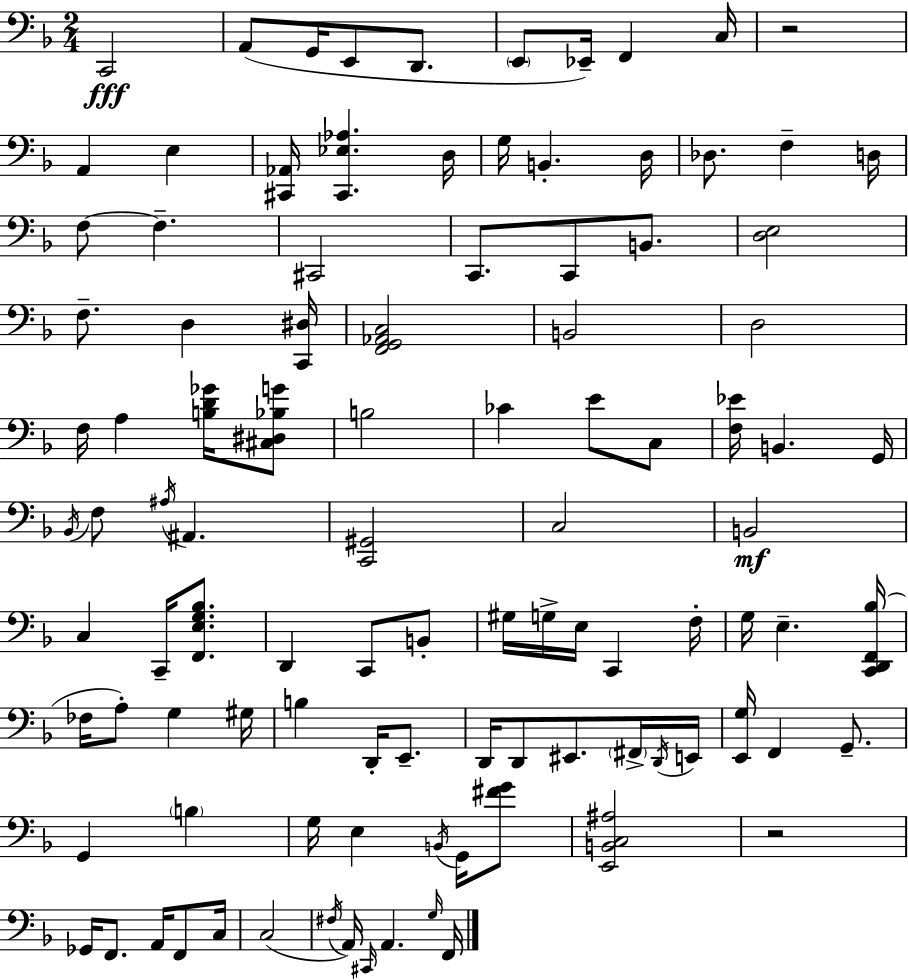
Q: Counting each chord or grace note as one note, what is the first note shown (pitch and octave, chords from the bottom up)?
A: C2